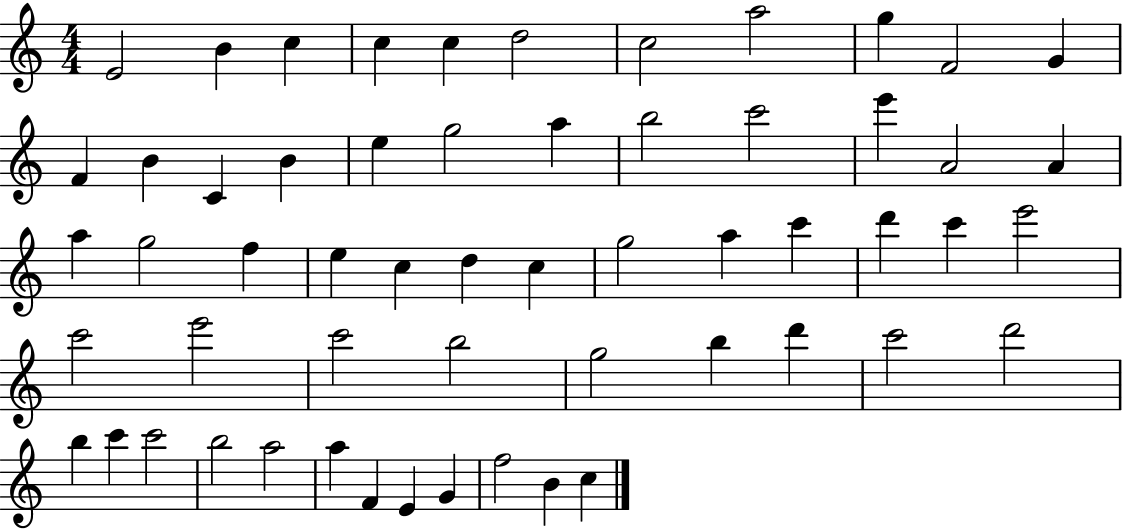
E4/h B4/q C5/q C5/q C5/q D5/h C5/h A5/h G5/q F4/h G4/q F4/q B4/q C4/q B4/q E5/q G5/h A5/q B5/h C6/h E6/q A4/h A4/q A5/q G5/h F5/q E5/q C5/q D5/q C5/q G5/h A5/q C6/q D6/q C6/q E6/h C6/h E6/h C6/h B5/h G5/h B5/q D6/q C6/h D6/h B5/q C6/q C6/h B5/h A5/h A5/q F4/q E4/q G4/q F5/h B4/q C5/q